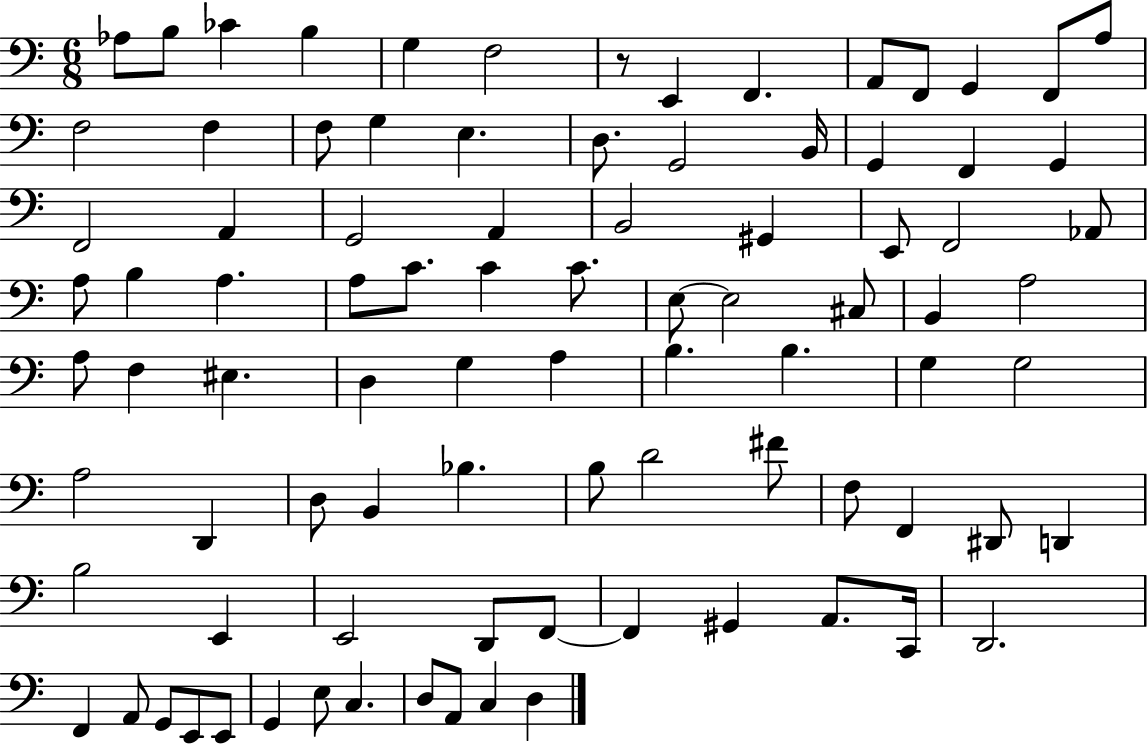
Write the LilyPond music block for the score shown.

{
  \clef bass
  \numericTimeSignature
  \time 6/8
  \key c \major
  aes8 b8 ces'4 b4 | g4 f2 | r8 e,4 f,4. | a,8 f,8 g,4 f,8 a8 | \break f2 f4 | f8 g4 e4. | d8. g,2 b,16 | g,4 f,4 g,4 | \break f,2 a,4 | g,2 a,4 | b,2 gis,4 | e,8 f,2 aes,8 | \break a8 b4 a4. | a8 c'8. c'4 c'8. | e8~ e2 cis8 | b,4 a2 | \break a8 f4 eis4. | d4 g4 a4 | b4. b4. | g4 g2 | \break a2 d,4 | d8 b,4 bes4. | b8 d'2 fis'8 | f8 f,4 dis,8 d,4 | \break b2 e,4 | e,2 d,8 f,8~ | f,4 gis,4 a,8. c,16 | d,2. | \break f,4 a,8 g,8 e,8 e,8 | g,4 e8 c4. | d8 a,8 c4 d4 | \bar "|."
}